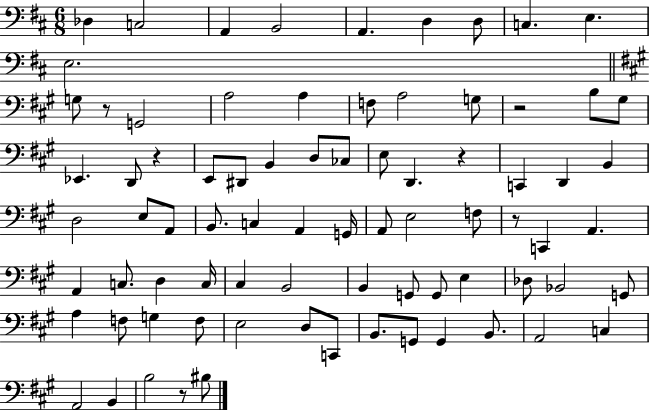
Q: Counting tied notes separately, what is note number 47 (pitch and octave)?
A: C3